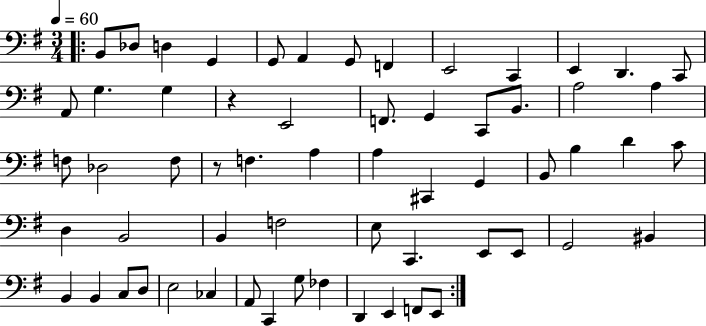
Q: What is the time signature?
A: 3/4